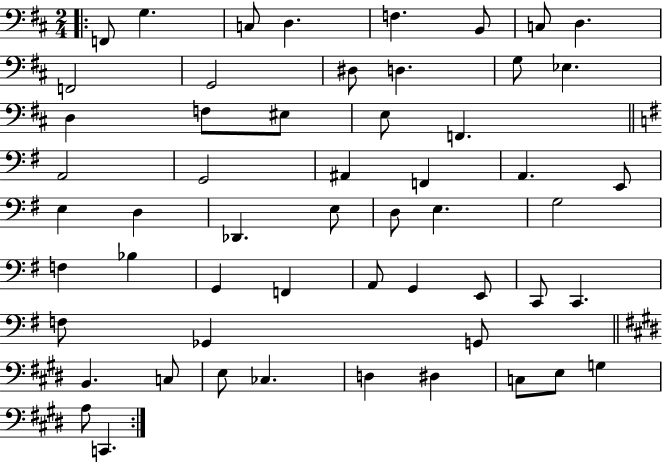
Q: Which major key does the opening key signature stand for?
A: D major